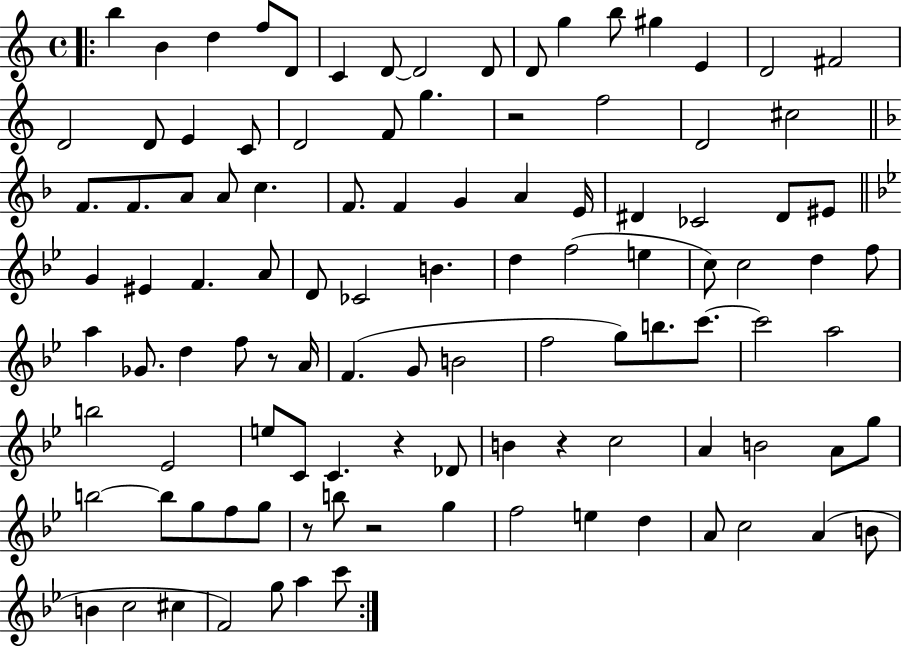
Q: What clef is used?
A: treble